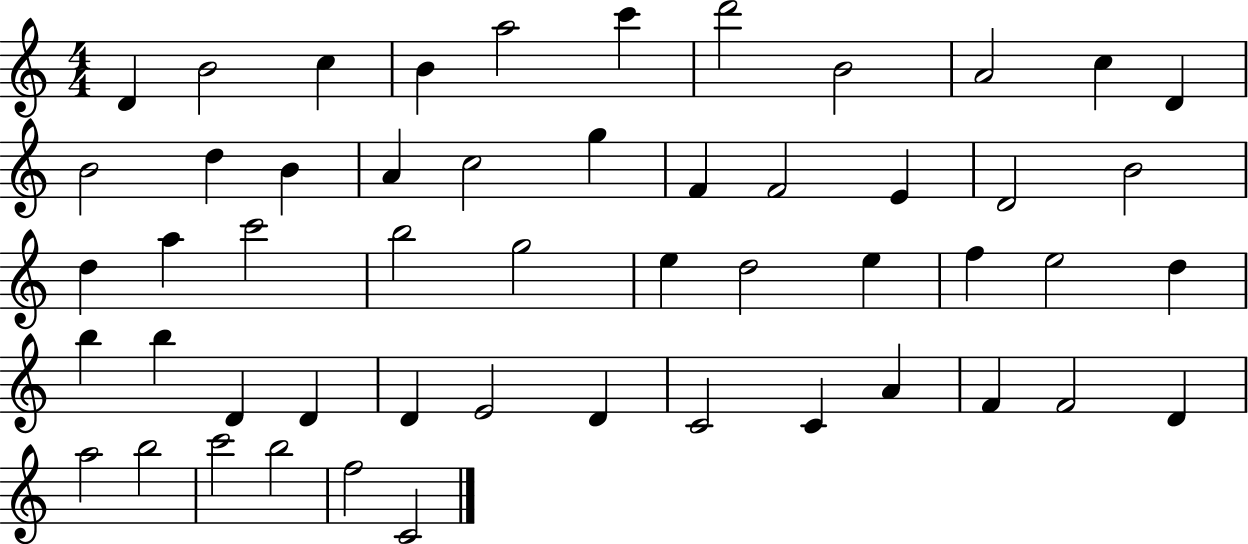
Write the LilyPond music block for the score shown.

{
  \clef treble
  \numericTimeSignature
  \time 4/4
  \key c \major
  d'4 b'2 c''4 | b'4 a''2 c'''4 | d'''2 b'2 | a'2 c''4 d'4 | \break b'2 d''4 b'4 | a'4 c''2 g''4 | f'4 f'2 e'4 | d'2 b'2 | \break d''4 a''4 c'''2 | b''2 g''2 | e''4 d''2 e''4 | f''4 e''2 d''4 | \break b''4 b''4 d'4 d'4 | d'4 e'2 d'4 | c'2 c'4 a'4 | f'4 f'2 d'4 | \break a''2 b''2 | c'''2 b''2 | f''2 c'2 | \bar "|."
}